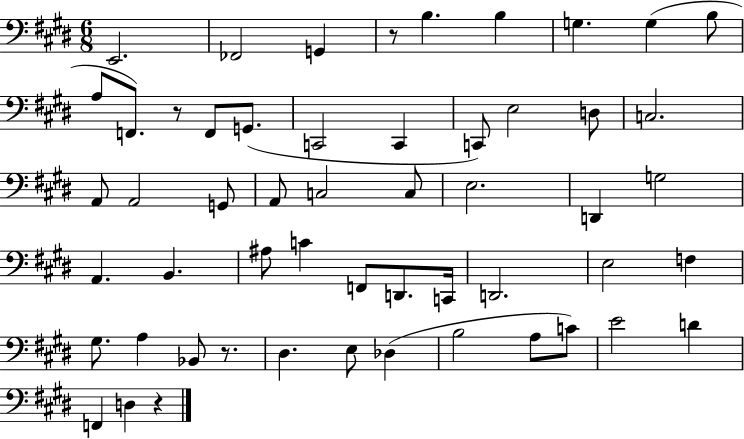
X:1
T:
M:6/8
L:1/8
K:E clef=bass
E,,6 | _F,,4 =G,,2 | z B,3 B,2 | =G,3 (=G,2 B, |
A, =F,,3/2) z =F,, (=G,,3/2 | =C,,4 =C,,2 | =C,,) E,4 =D, | =C,6 |
A,, A,,4 =G,, | A,, =C,4 =C, | E,6 | =D,,2 =G,4 |
A,,3 B,,3 | ^A, =C2 =F,, =D,,3/2 =C,,/2 | =D,,6 | E,4 =F,2 |
G,3/2 A,2 _B,, z3/2 | D,3 E, (_D,2 | B,4 A, =C) | E4 =D2 |
=F,,2 =D,2 z2 |]